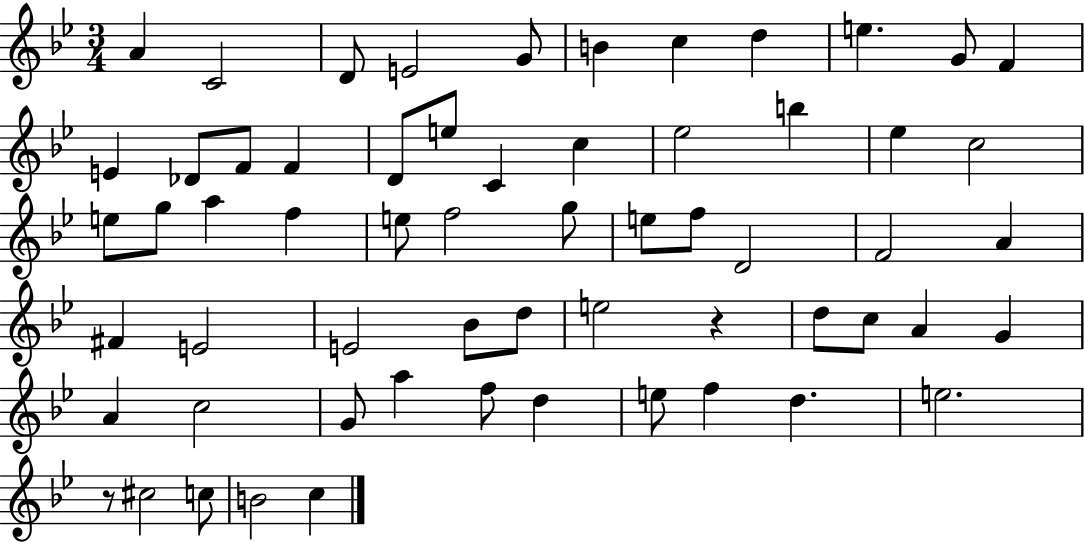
X:1
T:
M:3/4
L:1/8
K:Bb
A2 C4 | D =E4 G | =B2 c2 d2 | =e3 G F2 |
=E2 _D F F2 | D =e C2 c2 | e4 =b2 | e2 c4 |
=e g a2 f2 | =e f4 g | =e f D4 | F4 A2 |
^F2 =E4 | =E4 B d | =e4 z2 | d c A2 G2 |
A2 c4 | G a2 f d2 | =e f2 d3 | =e6 |
z ^c4 =c | =B4 c2 |]